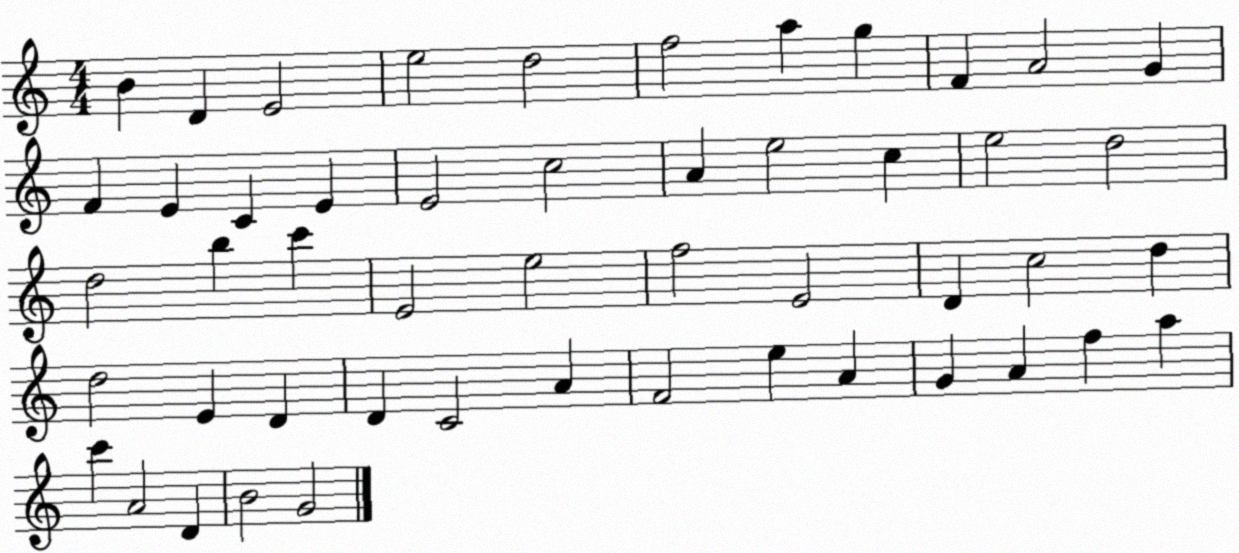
X:1
T:
M:4/4
L:1/8
K:C
B2 D2 E4 | e4 d4 | f4 a2 g2 | F2 A4 G2 |
F2 E2 C2 E2 | E4 c4 | A2 e4 c2 | e4 d4 |
d4 b2 c'2 | E4 e4 | f4 E4 | D2 c4 d2 |
d4 E2 D2 | D2 C4 A2 | F4 e2 A2 | G2 A2 f2 a2 |
c'2 A4 D2 | B4 G4 |]